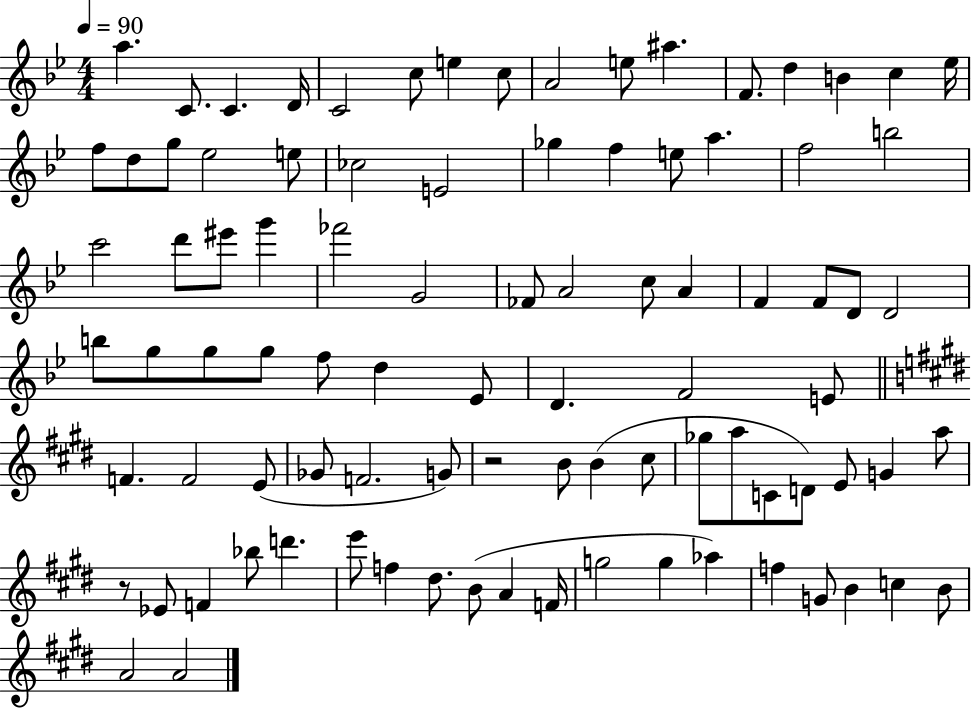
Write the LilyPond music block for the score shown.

{
  \clef treble
  \numericTimeSignature
  \time 4/4
  \key bes \major
  \tempo 4 = 90
  a''4. c'8. c'4. d'16 | c'2 c''8 e''4 c''8 | a'2 e''8 ais''4. | f'8. d''4 b'4 c''4 ees''16 | \break f''8 d''8 g''8 ees''2 e''8 | ces''2 e'2 | ges''4 f''4 e''8 a''4. | f''2 b''2 | \break c'''2 d'''8 eis'''8 g'''4 | fes'''2 g'2 | fes'8 a'2 c''8 a'4 | f'4 f'8 d'8 d'2 | \break b''8 g''8 g''8 g''8 f''8 d''4 ees'8 | d'4. f'2 e'8 | \bar "||" \break \key e \major f'4. f'2 e'8( | ges'8 f'2. g'8) | r2 b'8 b'4( cis''8 | ges''8 a''8 c'8 d'8) e'8 g'4 a''8 | \break r8 ees'8 f'4 bes''8 d'''4. | e'''8 f''4 dis''8. b'8( a'4 f'16 | g''2 g''4 aes''4) | f''4 g'8 b'4 c''4 b'8 | \break a'2 a'2 | \bar "|."
}